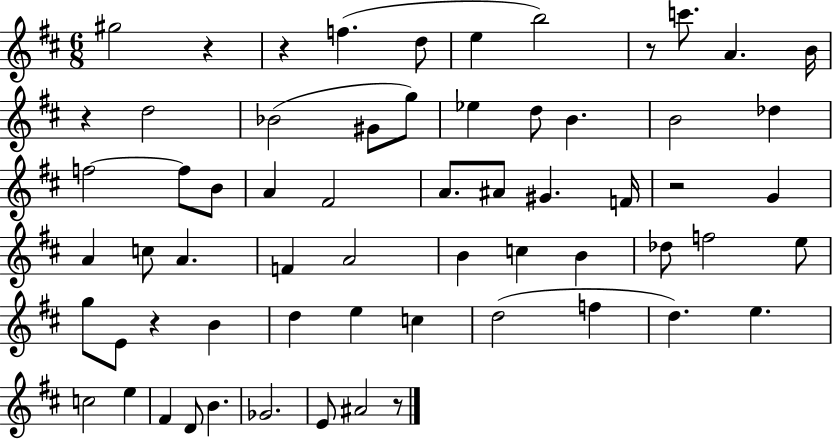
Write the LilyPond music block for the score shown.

{
  \clef treble
  \numericTimeSignature
  \time 6/8
  \key d \major
  gis''2 r4 | r4 f''4.( d''8 | e''4 b''2) | r8 c'''8. a'4. b'16 | \break r4 d''2 | bes'2( gis'8 g''8) | ees''4 d''8 b'4. | b'2 des''4 | \break f''2~ f''8 b'8 | a'4 fis'2 | a'8. ais'8 gis'4. f'16 | r2 g'4 | \break a'4 c''8 a'4. | f'4 a'2 | b'4 c''4 b'4 | des''8 f''2 e''8 | \break g''8 e'8 r4 b'4 | d''4 e''4 c''4 | d''2( f''4 | d''4.) e''4. | \break c''2 e''4 | fis'4 d'8 b'4. | ges'2. | e'8 ais'2 r8 | \break \bar "|."
}